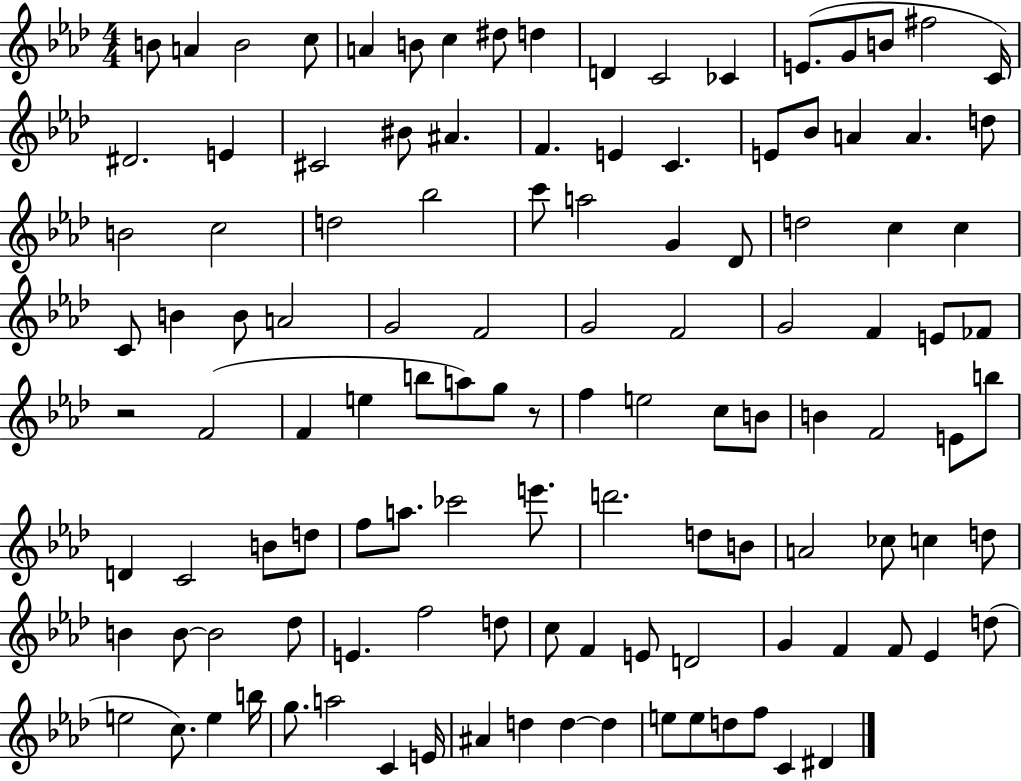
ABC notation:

X:1
T:
M:4/4
L:1/8
K:Ab
=B =A2 =B4 c | =A2 =B c2 ^d =d2 | =D2 C4 _C2 | (=E3/2 G =B ^f4 C/2) |
^D6 =E2 | ^C4 ^B ^A3 | F3 =E2 C3 | =E B =A2 =A3 =d |
=B4 c4 | =d4 b4 | c' =a4 G2 D | =d4 c2 c2 |
C =B2 =B =A4 | G4 F4 | G4 F4 | G4 F2 =E _F |
z4 (F4 | F2 =e2 =b =a) g z | f2 =e4 c =B | =B2 F4 =E =b |
=D2 C4 =B =d | f =a3/2 _c'4 =e'3/2 | =d'6 =d =B | =A4 _c =c2 =d |
=B2 =B- =B4 d | =E3 f4 =d | c F2 =E =D4 | G2 F2 F E2 (=d |
=e4 c3/2) =e2 =b/2 | g3/2 =a4 C2 =E/2 | ^A2 =d2 =d2- =d2 | =e =e =d f C2 ^D2 |]